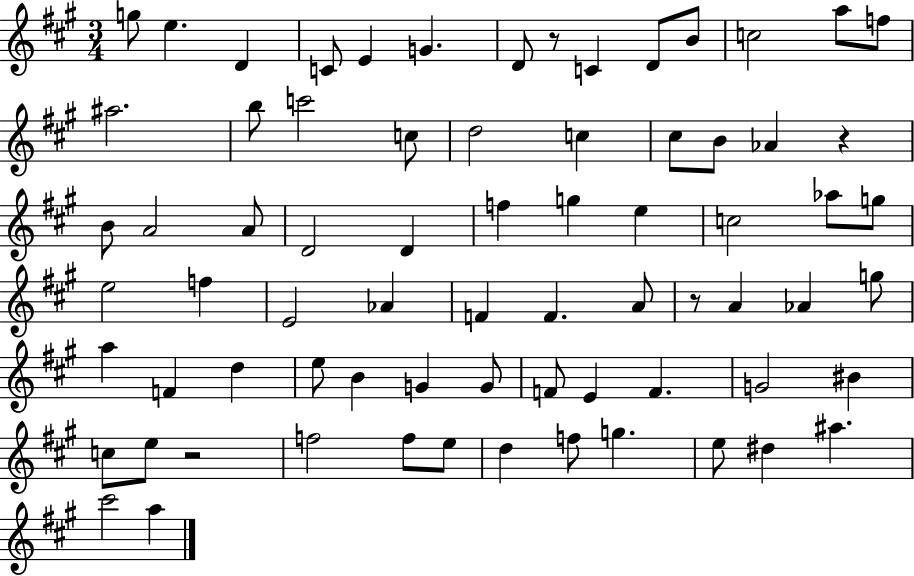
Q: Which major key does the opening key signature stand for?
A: A major